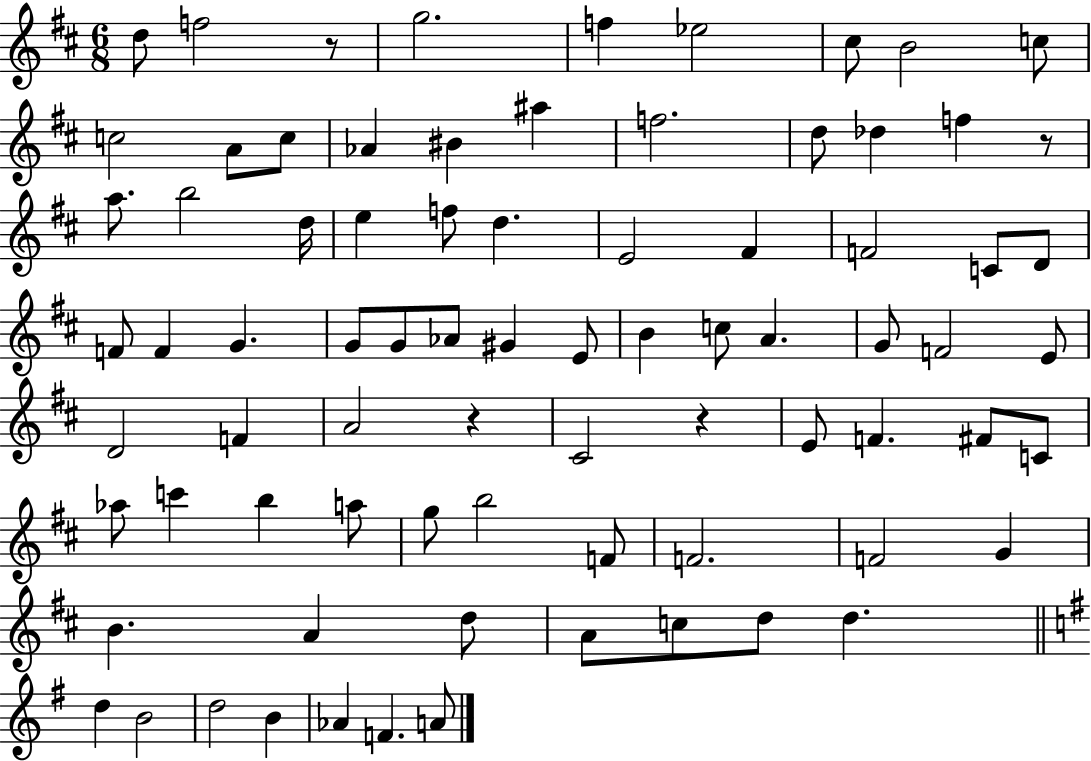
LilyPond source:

{
  \clef treble
  \numericTimeSignature
  \time 6/8
  \key d \major
  d''8 f''2 r8 | g''2. | f''4 ees''2 | cis''8 b'2 c''8 | \break c''2 a'8 c''8 | aes'4 bis'4 ais''4 | f''2. | d''8 des''4 f''4 r8 | \break a''8. b''2 d''16 | e''4 f''8 d''4. | e'2 fis'4 | f'2 c'8 d'8 | \break f'8 f'4 g'4. | g'8 g'8 aes'8 gis'4 e'8 | b'4 c''8 a'4. | g'8 f'2 e'8 | \break d'2 f'4 | a'2 r4 | cis'2 r4 | e'8 f'4. fis'8 c'8 | \break aes''8 c'''4 b''4 a''8 | g''8 b''2 f'8 | f'2. | f'2 g'4 | \break b'4. a'4 d''8 | a'8 c''8 d''8 d''4. | \bar "||" \break \key g \major d''4 b'2 | d''2 b'4 | aes'4 f'4. a'8 | \bar "|."
}